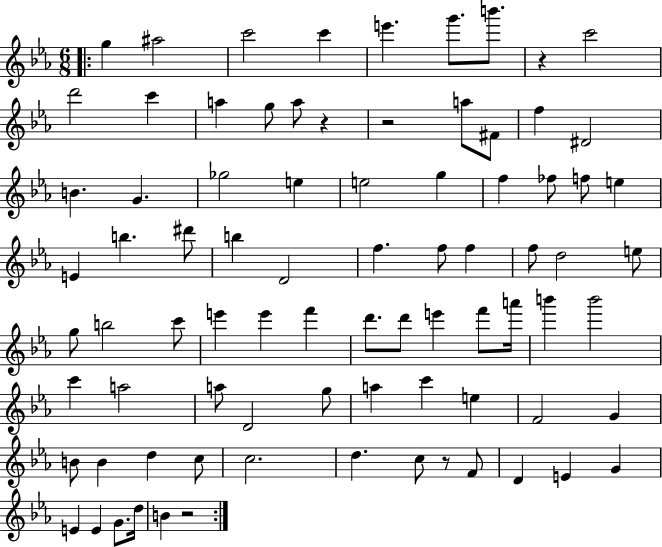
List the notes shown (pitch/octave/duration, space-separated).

G5/q A#5/h C6/h C6/q E6/q. G6/e. B6/e. R/q C6/h D6/h C6/q A5/q G5/e A5/e R/q R/h A5/e F#4/e F5/q D#4/h B4/q. G4/q. Gb5/h E5/q E5/h G5/q F5/q Fb5/e F5/e E5/q E4/q B5/q. D#6/e B5/q D4/h F5/q. F5/e F5/q F5/e D5/h E5/e G5/e B5/h C6/e E6/q E6/q F6/q D6/e. D6/e E6/q F6/e A6/s B6/q B6/h C6/q A5/h A5/e D4/h G5/e A5/q C6/q E5/q F4/h G4/q B4/e B4/q D5/q C5/e C5/h. D5/q. C5/e R/e F4/e D4/q E4/q G4/q E4/q E4/q G4/e. D5/s B4/q R/h